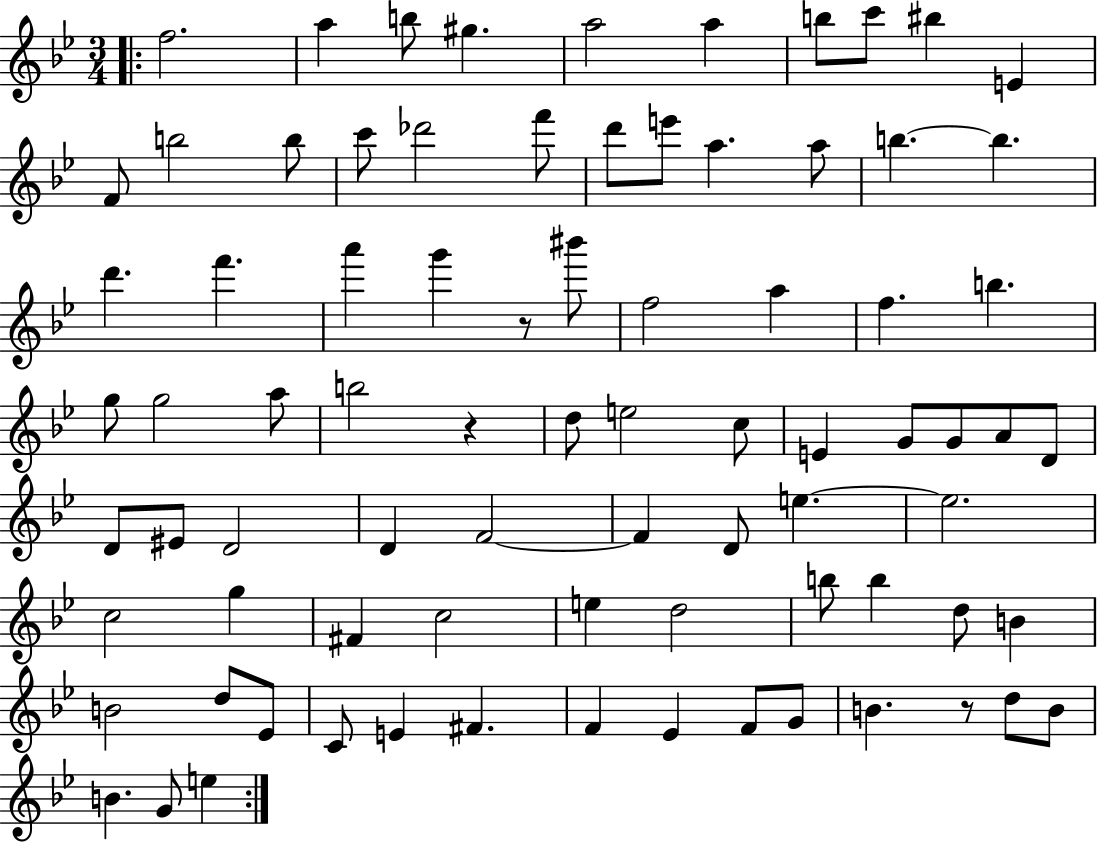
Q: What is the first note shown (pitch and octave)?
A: F5